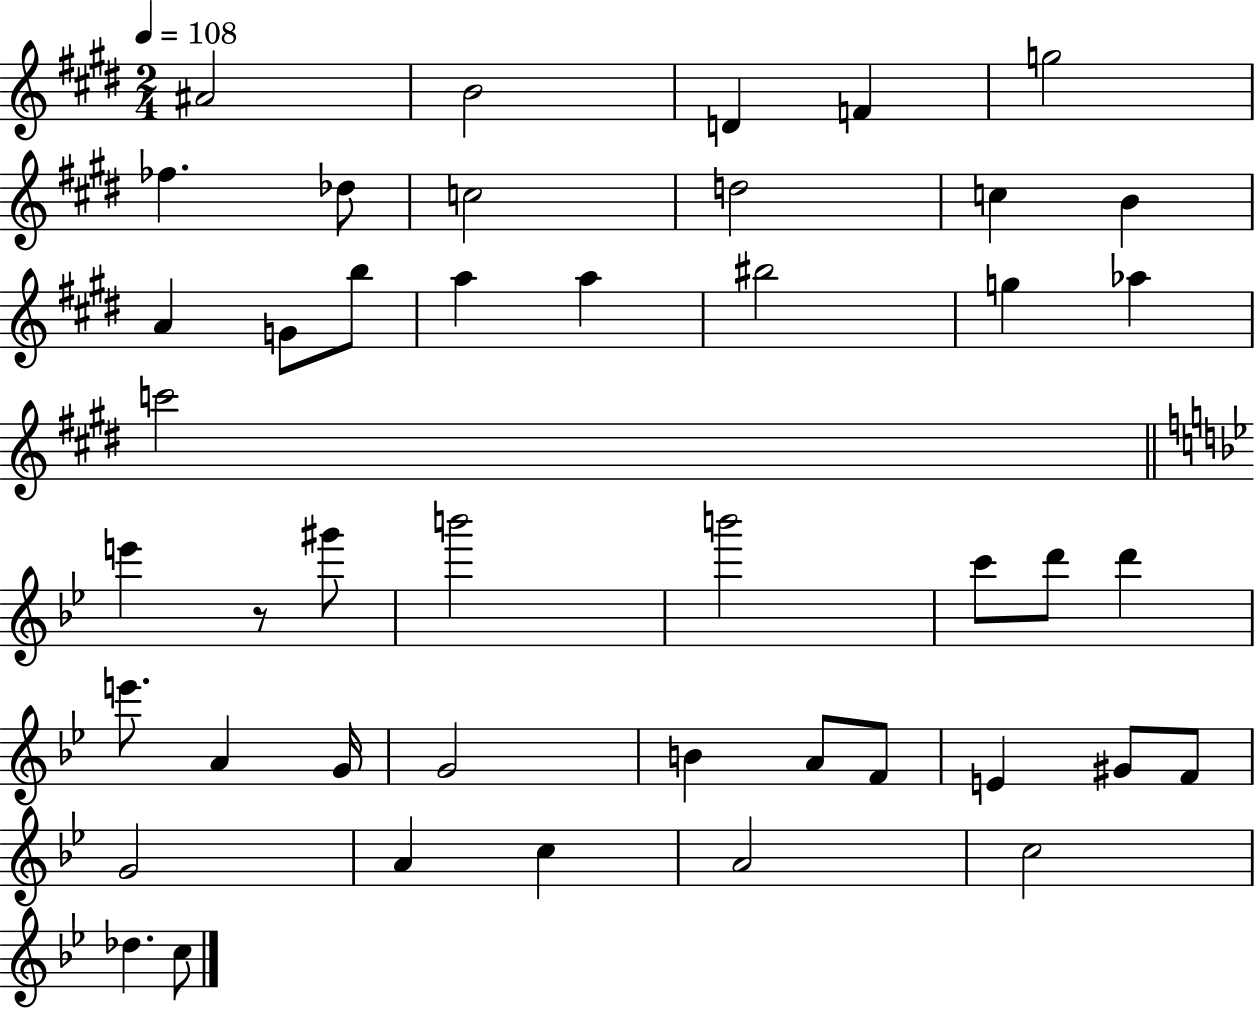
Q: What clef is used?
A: treble